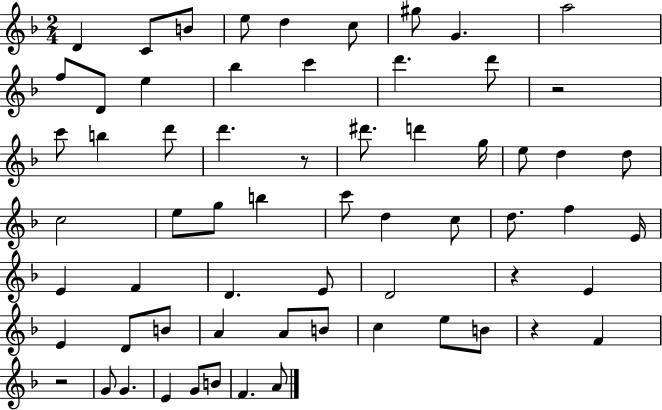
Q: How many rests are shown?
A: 5